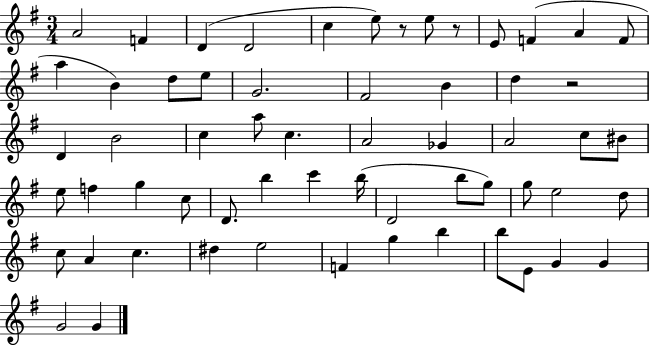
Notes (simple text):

A4/h F4/q D4/q D4/h C5/q E5/e R/e E5/e R/e E4/e F4/q A4/q F4/e A5/q B4/q D5/e E5/e G4/h. F#4/h B4/q D5/q R/h D4/q B4/h C5/q A5/e C5/q. A4/h Gb4/q A4/h C5/e B#4/e E5/e F5/q G5/q C5/e D4/e. B5/q C6/q B5/s D4/h B5/e G5/e G5/e E5/h D5/e C5/e A4/q C5/q. D#5/q E5/h F4/q G5/q B5/q B5/e E4/e G4/q G4/q G4/h G4/q